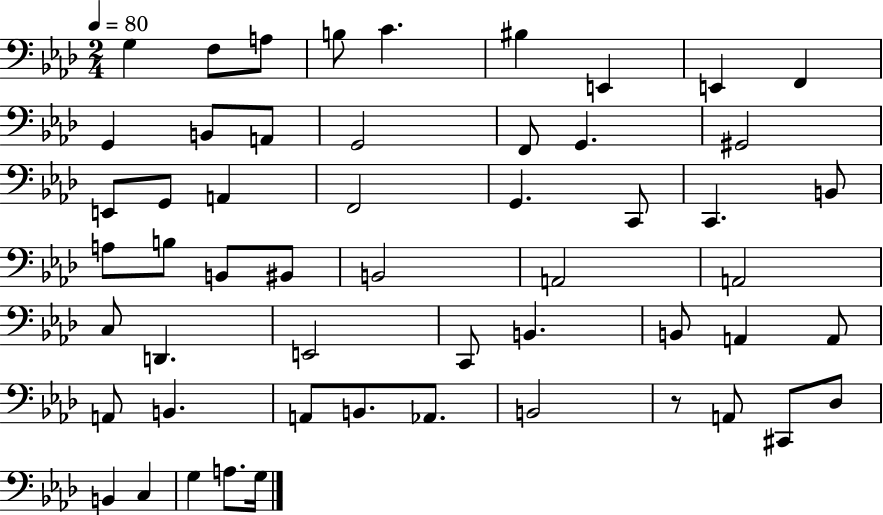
G3/q F3/e A3/e B3/e C4/q. B#3/q E2/q E2/q F2/q G2/q B2/e A2/e G2/h F2/e G2/q. G#2/h E2/e G2/e A2/q F2/h G2/q. C2/e C2/q. B2/e A3/e B3/e B2/e B#2/e B2/h A2/h A2/h C3/e D2/q. E2/h C2/e B2/q. B2/e A2/q A2/e A2/e B2/q. A2/e B2/e. Ab2/e. B2/h R/e A2/e C#2/e Db3/e B2/q C3/q G3/q A3/e. G3/s